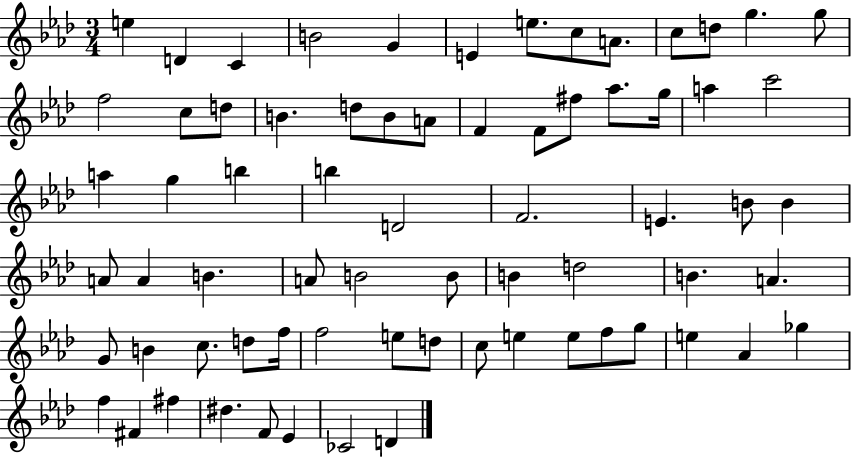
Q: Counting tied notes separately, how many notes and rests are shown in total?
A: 70